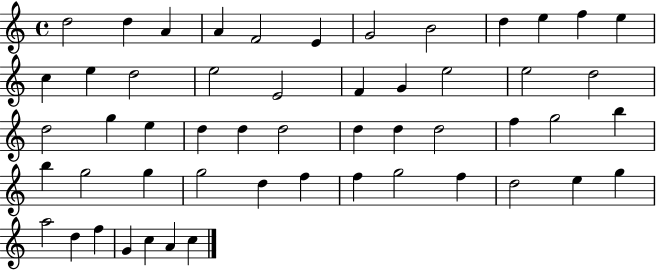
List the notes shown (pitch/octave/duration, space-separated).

D5/h D5/q A4/q A4/q F4/h E4/q G4/h B4/h D5/q E5/q F5/q E5/q C5/q E5/q D5/h E5/h E4/h F4/q G4/q E5/h E5/h D5/h D5/h G5/q E5/q D5/q D5/q D5/h D5/q D5/q D5/h F5/q G5/h B5/q B5/q G5/h G5/q G5/h D5/q F5/q F5/q G5/h F5/q D5/h E5/q G5/q A5/h D5/q F5/q G4/q C5/q A4/q C5/q